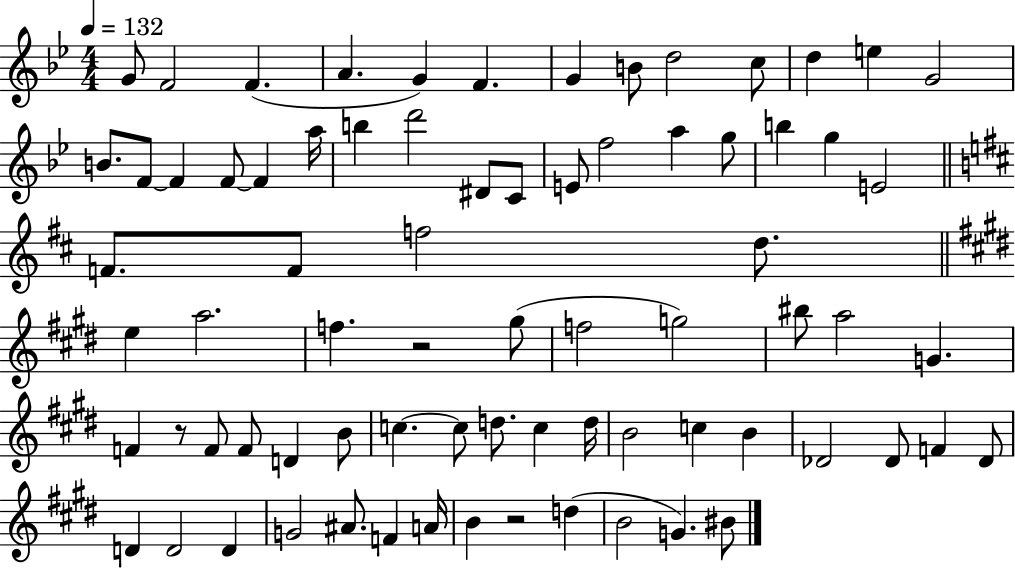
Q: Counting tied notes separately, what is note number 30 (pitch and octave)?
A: E4